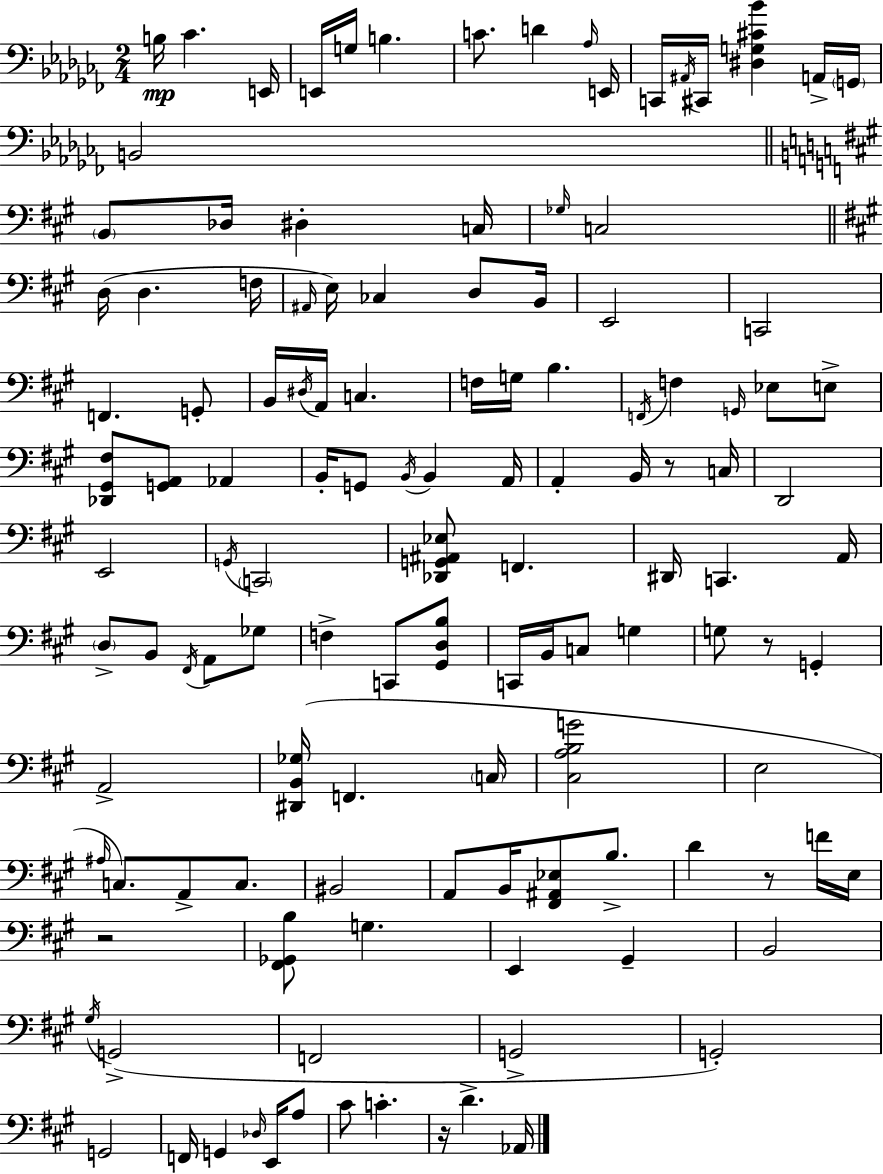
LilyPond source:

{
  \clef bass
  \numericTimeSignature
  \time 2/4
  \key aes \minor
  b16\mp ces'4. e,16 | e,16 g16 b4. | c'8. d'4 \grace { aes16 } e,16 | c,16 \acciaccatura { ais,16 } cis,16 <dis g cis' bes'>4 a,16-> \parenthesize g,16 | \break b,2 | \bar "||" \break \key a \major \parenthesize b,8 des16 dis4-. c16 | \grace { ges16 } c2 | \bar "||" \break \key a \major d16( d4. f16 | \grace { ais,16 }) e16 ces4 d8 b,16 | e,2 | c,2 | \break f,4. g,8-. | b,16 \acciaccatura { dis16 } a,16 c4. | f16 g16 b4. | \acciaccatura { f,16 } f4 \grace { g,16 } ees8 e8-> | \break <des, gis, fis>8 <g, a,>8 aes,4 | b,16-. g,8 \acciaccatura { b,16 } b,4 a,16 | a,4-. b,16 r8 c16 | d,2 | \break e,2 | \acciaccatura { g,16 } \parenthesize c,2 | <des, g, ais, ees>8 f,4. | dis,16 c,4. a,16 | \break \parenthesize d8-> b,8 \acciaccatura { fis,16 } a,8 ges8 | f4-> c,8 <gis, d b>8 | c,16 b,16 c8 g4 | g8 r8 g,4-. | \break a,2-> | <dis, b, ges>16( f,4. \parenthesize c16 | <cis a b g'>2 | e2 | \break \grace { ais16 }) c8. a,8-> c8. | bis,2 | a,8 b,16 <fis, ais, ees>8 b8.-> | d'4 r8 f'16 e16 | \break r2 | <fis, ges, b>8 g4. | e,4 gis,4-- | b,2 | \break \acciaccatura { gis16 } g,2->( | f,2 | g,2-> | g,2-.) | \break g,2 | f,16 g,4 \grace { des16 } e,16 a8 | cis'8 c'4.-. | r16 d'4.-> aes,16 | \break \bar "|."
}